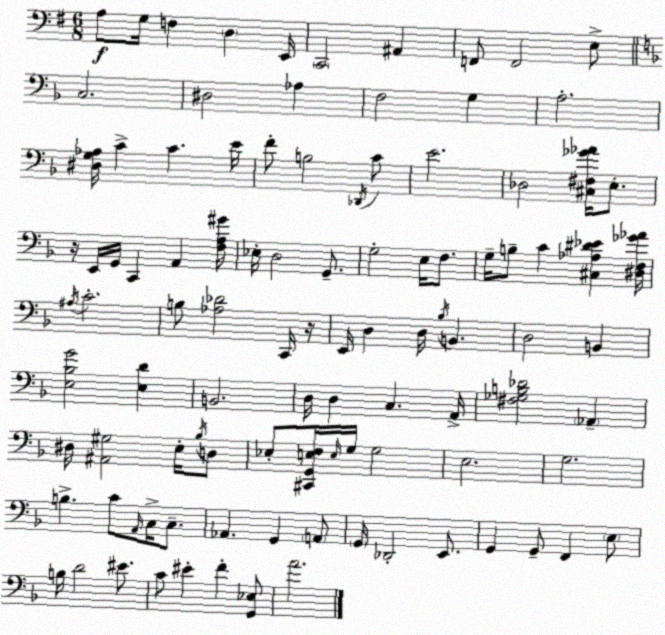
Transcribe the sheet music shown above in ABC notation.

X:1
T:
M:6/8
L:1/8
K:G clef=bass
!f!A, G,/2 =F,2 D,2 E,,/2 | C,,4 ^A,,2 | =F,, =F,,4 !accent!E, ||
K:Dm clef=bass
C,6 | ^D,4 _A,2 | F,4 G,2 | .A,6 |
[^D,G,_A,]/2 !accent!C2 C3 E/2 | .F =B,4 {/_D,,/2} C | E6 | _D,4 [^C,^F,_G_A]/2 .E,3/2 |
z/2 E,,/2 G,,/2 C,,2 A,,2 [F,A,^G]/2 | ._E,/2 D,4 !tenuto!G,,3/2 | .G,4 E,/2 F,3/2 | !tenuto!G,/2 !tenuto!=B, C2 [^C,_A,^D_E]2 [^D,F,_G_A]/2 |
{/^A,/2} .C6 | =B, [_A,_D]4 C,,/2 z/2 | E,,/2 D,2 D,/2 {/B,/2} =B,,3 | D,4 =B,,2 |
[E,B,G]4 [E,D]2 | =B,,6 | D,/2 D,2 C,3 !accent!A,,/2 | [^F,_G,=B,_D]4 !tenuto!_A,,2 |
^D,/2 [^A,,^G,]4 .E,/2 {/B,/2} =D, | ._E, [^C,,G,,=E,F,]/2 {=E,/2} G,/2 G,4 | E,6 | G,6 |
!accent!=B,3 C {A,,/2} !accent!C,/2 !tenuto!C,3/2 | _A,,3 G,,2 =A,, | G,,/2 ._D,,4 E,,3/2 | G,,2 !tenuto!G,, F,,2 E, |
=B,/2 D4 ^E3/2 | C .^E2 .F2 [G,,_E,] | A6 |]